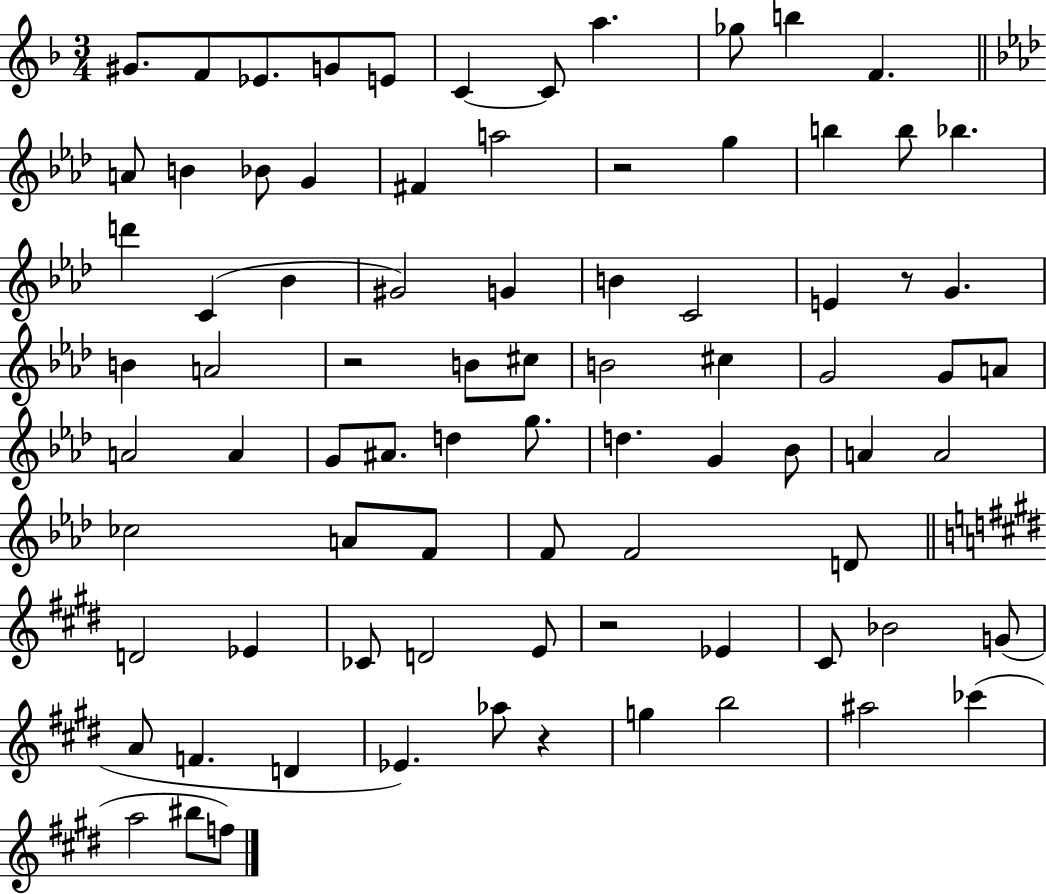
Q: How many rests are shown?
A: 5